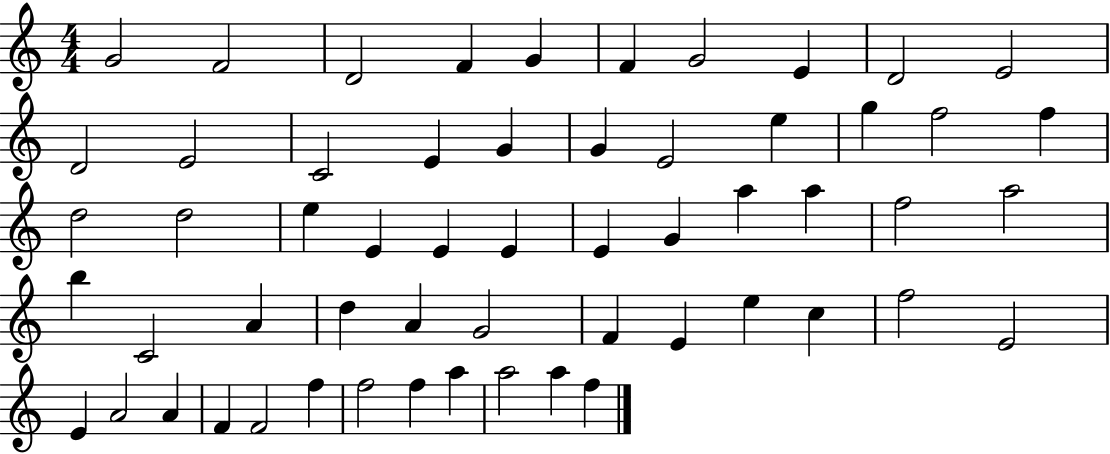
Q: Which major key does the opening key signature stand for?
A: C major